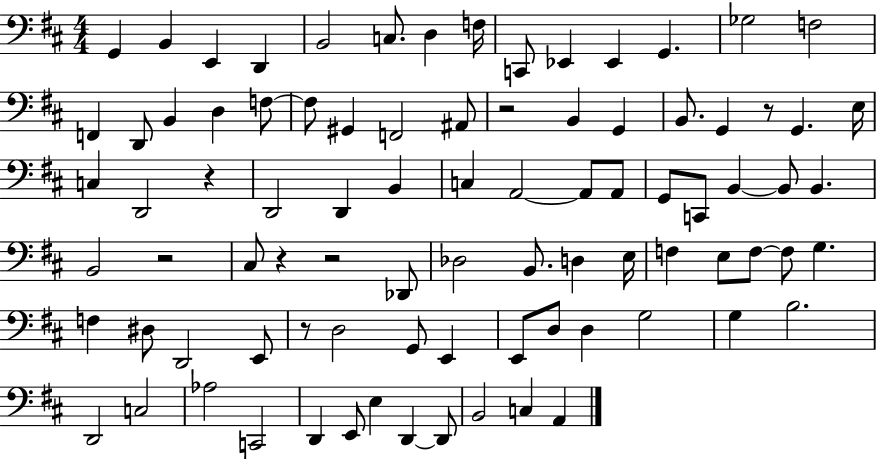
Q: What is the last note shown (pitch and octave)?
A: A2